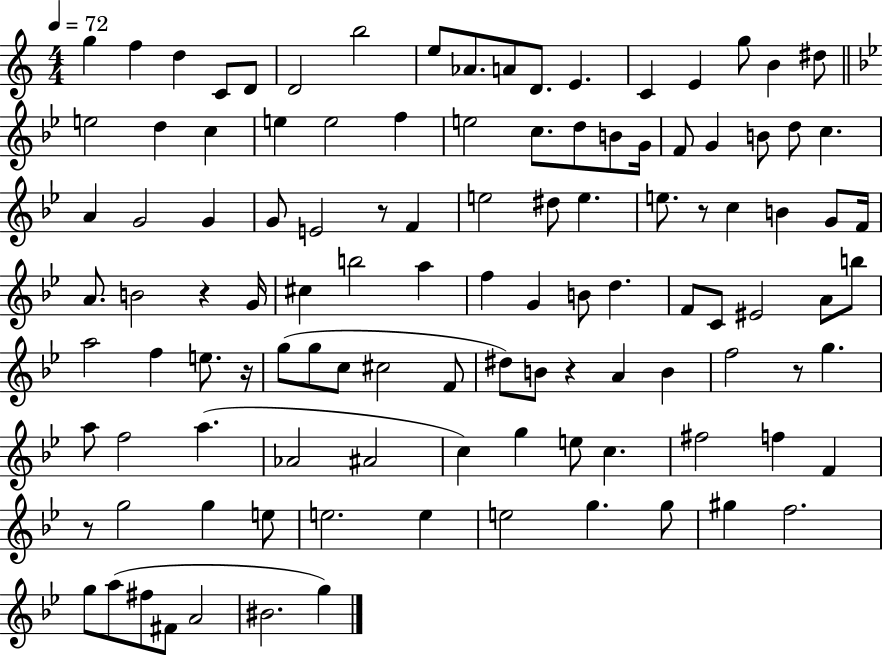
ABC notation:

X:1
T:
M:4/4
L:1/8
Q:1/4=72
K:C
g2 f2 d2 C D | D4 b4 | e _A3/2 =A D3/2 E3 | C2 E2 g B2 ^d ||
K:Bb
=e4 d2 c2 | =e2 =e4 f2 | =e4 c3/2 d =B G/2 | F G2 =B d c3 |
A2 G4 G2 | G =E4 z F2 | =e4 ^d =e3 | =e3/2 z c2 =B2 G F/2 |
A3/2 =B4 z2 G/2 | ^c2 =b4 a2 | f2 G2 =B d3 | F C ^E4 A =b |
a4 f2 =e3/2 z/2 | (g g c ^c4 F | ^d) =B z2 A2 =B2 | f4 z g3 |
a f4 (a3 | _A4 ^A4 | c2) g2 =e c3 | ^f4 =f2 =F2 |
z g4 g2 =e | =e6 =e2 | =e4 g3 g | ^g2 f6 |
g (a ^f ^F A4 | ^B6 g2) |]